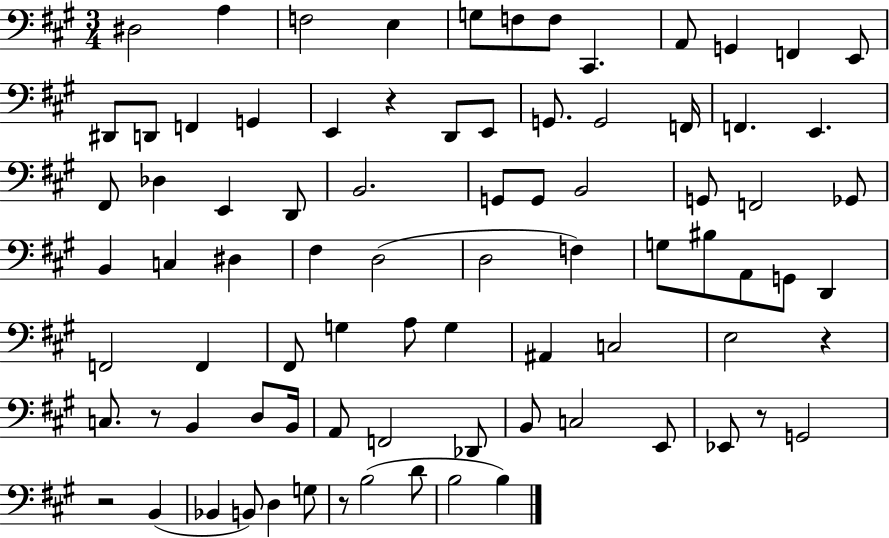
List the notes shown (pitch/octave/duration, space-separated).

D#3/h A3/q F3/h E3/q G3/e F3/e F3/e C#2/q. A2/e G2/q F2/q E2/e D#2/e D2/e F2/q G2/q E2/q R/q D2/e E2/e G2/e. G2/h F2/s F2/q. E2/q. F#2/e Db3/q E2/q D2/e B2/h. G2/e G2/e B2/h G2/e F2/h Gb2/e B2/q C3/q D#3/q F#3/q D3/h D3/h F3/q G3/e B#3/e A2/e G2/e D2/q F2/h F2/q F#2/e G3/q A3/e G3/q A#2/q C3/h E3/h R/q C3/e. R/e B2/q D3/e B2/s A2/e F2/h Db2/e B2/e C3/h E2/e Eb2/e R/e G2/h R/h B2/q Bb2/q B2/e D3/q G3/e R/e B3/h D4/e B3/h B3/q